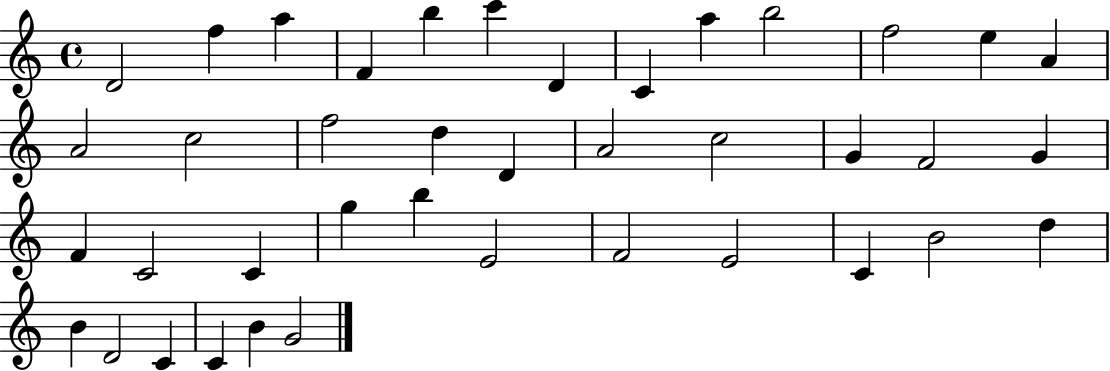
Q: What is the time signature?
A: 4/4